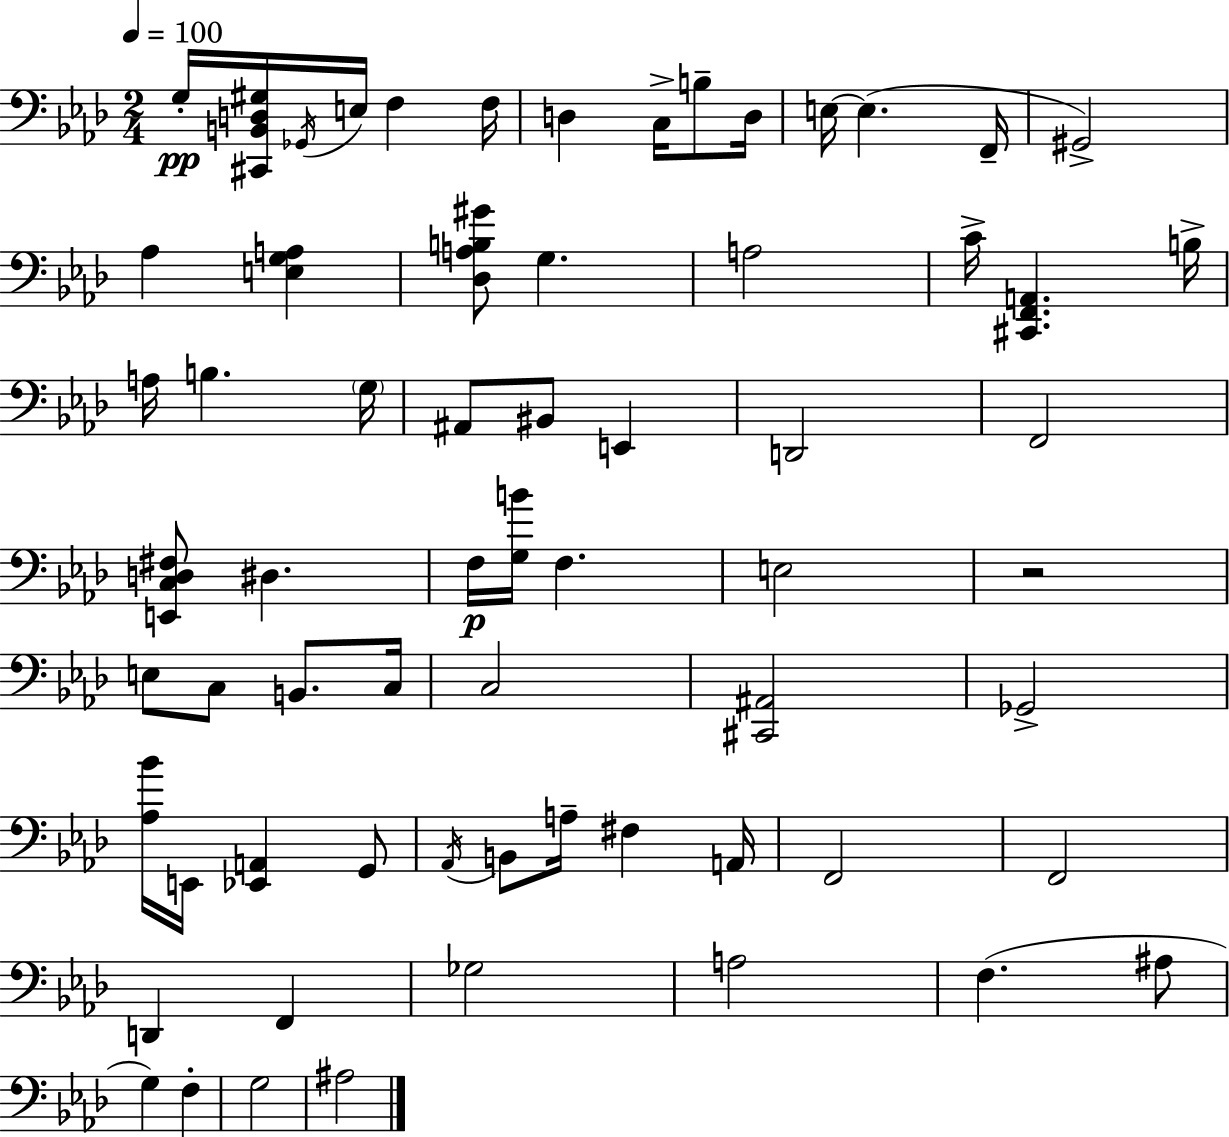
G3/s [C#2,B2,D3,G#3]/s {Gb2/s} E3/s F3/q F3/s D3/q C3/s B3/e D3/s E3/s E3/q. F2/s G#2/h Ab3/q [E3,G3,A3]/q [Db3,A3,B3,G#4]/e G3/q. A3/h C4/s [C#2,F2,A2]/q. B3/s A3/s B3/q. G3/s A#2/e B#2/e E2/q D2/h F2/h [E2,C3,D3,F#3]/e D#3/q. F3/s [G3,B4]/s F3/q. E3/h R/h E3/e C3/e B2/e. C3/s C3/h [C#2,A#2]/h Gb2/h [Ab3,Bb4]/s E2/s [Eb2,A2]/q G2/e {Ab2/s} B2/e A3/s F#3/q A2/s F2/h F2/h D2/q F2/q Gb3/h A3/h F3/q. A#3/e G3/q F3/q G3/h A#3/h